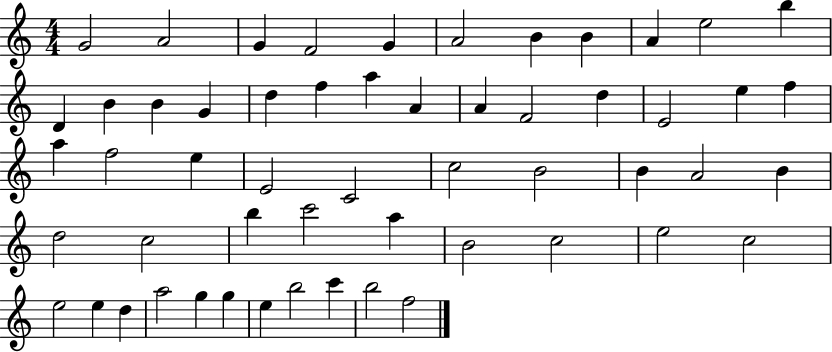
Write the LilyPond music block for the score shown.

{
  \clef treble
  \numericTimeSignature
  \time 4/4
  \key c \major
  g'2 a'2 | g'4 f'2 g'4 | a'2 b'4 b'4 | a'4 e''2 b''4 | \break d'4 b'4 b'4 g'4 | d''4 f''4 a''4 a'4 | a'4 f'2 d''4 | e'2 e''4 f''4 | \break a''4 f''2 e''4 | e'2 c'2 | c''2 b'2 | b'4 a'2 b'4 | \break d''2 c''2 | b''4 c'''2 a''4 | b'2 c''2 | e''2 c''2 | \break e''2 e''4 d''4 | a''2 g''4 g''4 | e''4 b''2 c'''4 | b''2 f''2 | \break \bar "|."
}